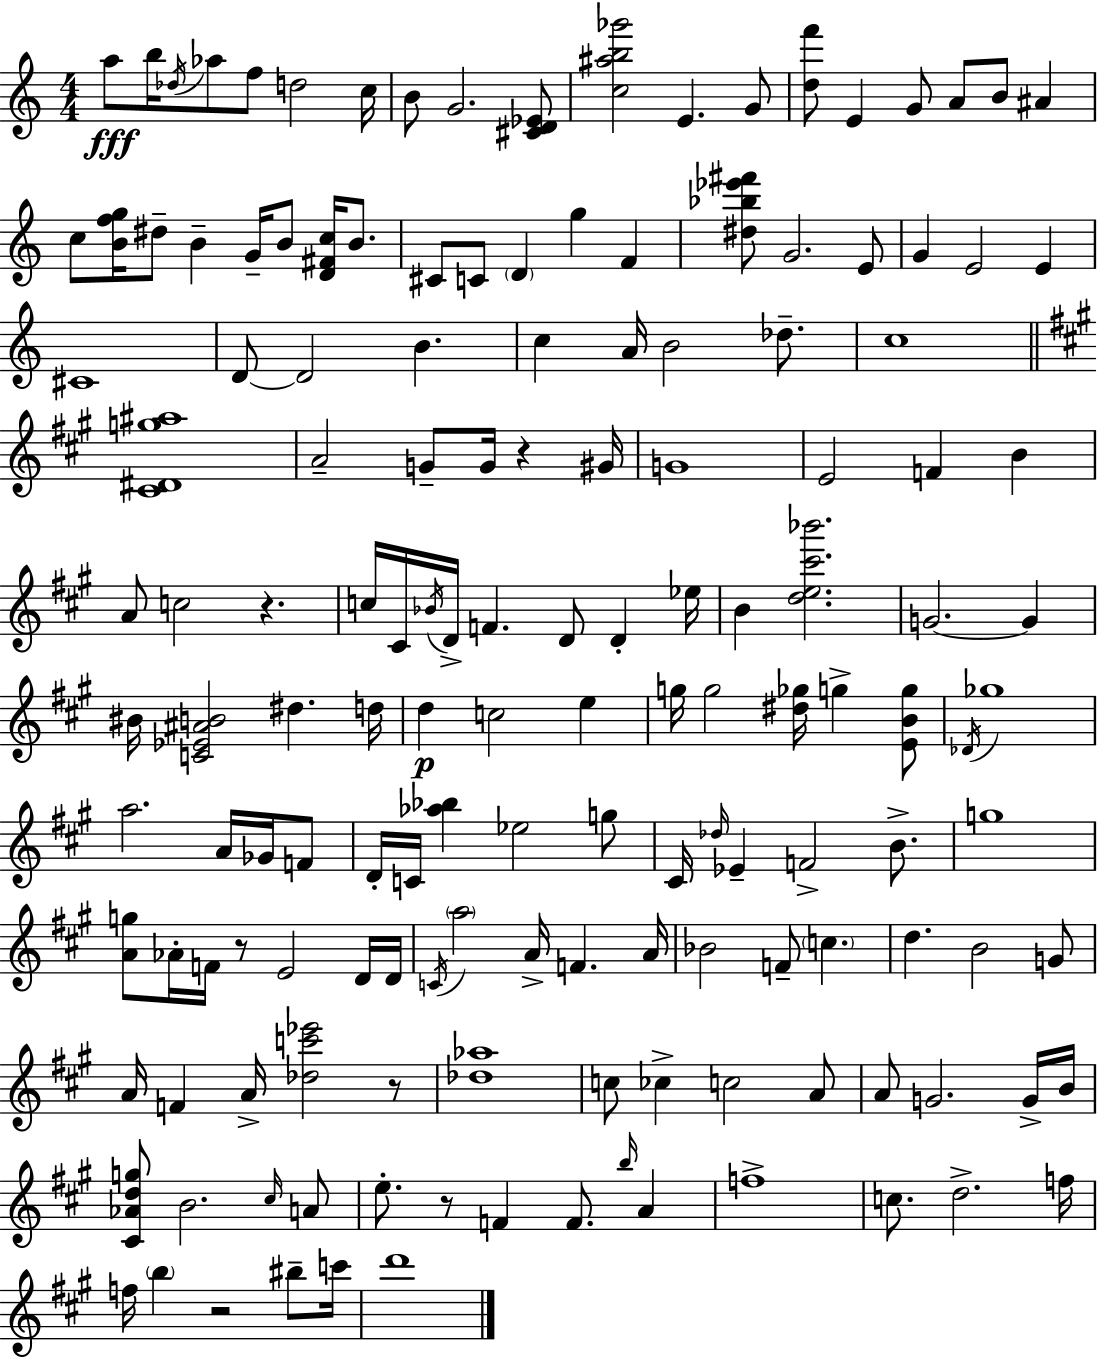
X:1
T:
M:4/4
L:1/8
K:C
!fff!a b/2 {/_d/2} _a f =d4 c/2 | B G6 [^CD_E] | [c^ab_g']4 E3 =G | [df'] E2 G A B ^A2 |
c [Bfg]/2 !tenuto!^d !tenuto!B2 !tenuto!G/2 B [=D^Fc]/2 B3/2 | ^C =C D2 g2 F2 | [^d_b_e'^f'] G6 =E | G2 E4 E2 |
^C8 | D- D4 B3 | c2 A/2 B4 !tenuto!_d3/2 | c8 ||
K:A
[C^D=g^a]8 | !tenuto!A4 !tenuto!=G =G/2 z2 ^G/2 | =G8 | E4 =F2 B2 |
A =c4 z3 | =c/2 ^C/2 {/_B/2} !accent!D/2 =F3 D .D2 _e/2 | B2 [dec'_b']6 | =G6- =G2 |
^B/2 [=C_E^A=B]4 ^d3 =d/2 | !p!d2 =c4 e2 | =g/2 =g4 [^d_g]/2 !accent!=g2 [EB=g] | {/_D/2} _g8 |
a6 A/2 _G/2 =F | .D/2 =C/2 [_a_b]2 _e4 =g | C/2 {_d/2} !tenuto!_E2 !accent!=F4 !accent!B3/2 | =g8 |
[A=g] ._A/2 =F/2 z E4 D/2 D/2 | {/=C/2} a4 !accent!A/2 =F3 A/2 | _B4 !tenuto!=F =c3 | d3 B4 =G |
A/2 =F2 !accent!A/2 [_d=c'_e']4 z | [_d_a]8 | =c !accent!_c2 =c4 A | A =G6 !accent!=G/2 B/2 |
[C_Ad=g] B6 {c/2} =A | .e3/2 z =F2 =F3/2 {b/2} A2 | !accent!=f8 | =c3/2 !accent!d6 =f/2 |
=f/2 b2 z4 !tenuto!^b =c'/2 | d'8 |]